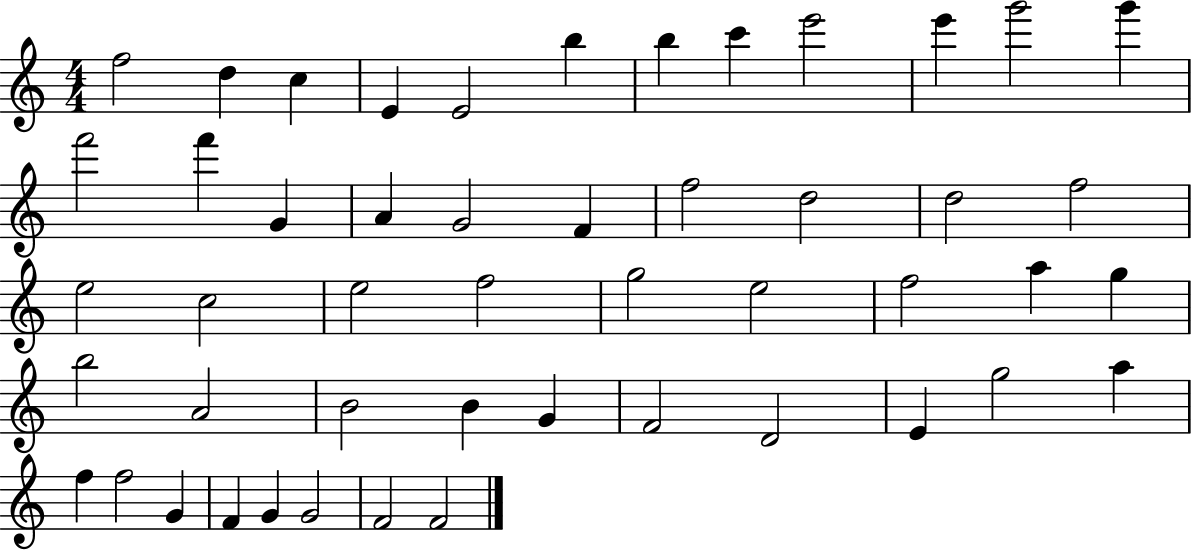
{
  \clef treble
  \numericTimeSignature
  \time 4/4
  \key c \major
  f''2 d''4 c''4 | e'4 e'2 b''4 | b''4 c'''4 e'''2 | e'''4 g'''2 g'''4 | \break f'''2 f'''4 g'4 | a'4 g'2 f'4 | f''2 d''2 | d''2 f''2 | \break e''2 c''2 | e''2 f''2 | g''2 e''2 | f''2 a''4 g''4 | \break b''2 a'2 | b'2 b'4 g'4 | f'2 d'2 | e'4 g''2 a''4 | \break f''4 f''2 g'4 | f'4 g'4 g'2 | f'2 f'2 | \bar "|."
}